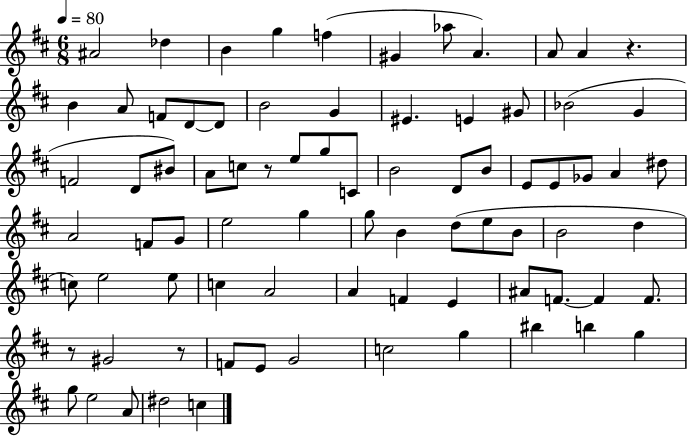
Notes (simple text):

A#4/h Db5/q B4/q G5/q F5/q G#4/q Ab5/e A4/q. A4/e A4/q R/q. B4/q A4/e F4/e D4/e D4/e B4/h G4/q E#4/q. E4/q G#4/e Bb4/h G4/q F4/h D4/e B#4/e A4/e C5/e R/e E5/e G5/e C4/e B4/h D4/e B4/e E4/e E4/e Gb4/e A4/q D#5/e A4/h F4/e G4/e E5/h G5/q G5/e B4/q D5/e E5/e B4/e B4/h D5/q C5/e E5/h E5/e C5/q A4/h A4/q F4/q E4/q A#4/e F4/e. F4/q F4/e. R/e G#4/h R/e F4/e E4/e G4/h C5/h G5/q B#5/q B5/q G5/q G5/e E5/h A4/e D#5/h C5/q